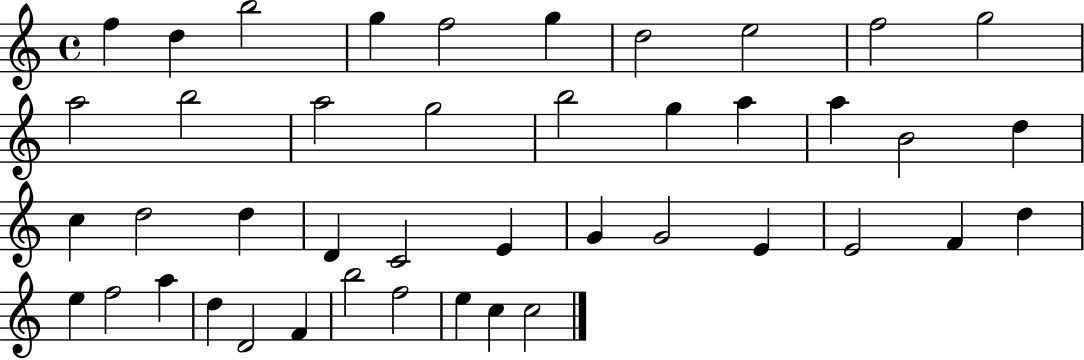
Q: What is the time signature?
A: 4/4